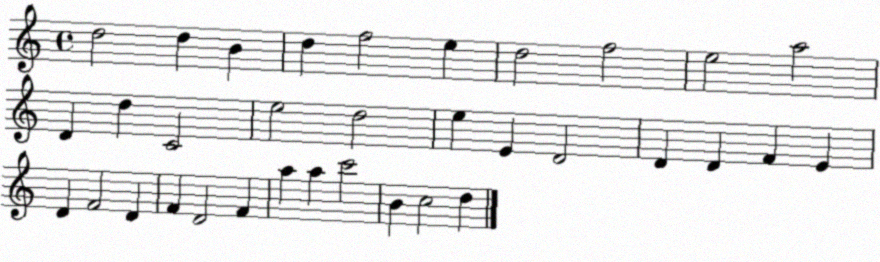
X:1
T:
M:C
L:1/8
K:C
d4 d2 B2 | d2 f4 e2 | d4 f4 | e4 a4 |
D2 d2 C4 | e4 d4 | e2 E2 D4 | D2 D2 F2 E2 |
D2 F4 D2 | F2 D4 F2 | a2 a2 c'4 | B2 c4 d2 |]